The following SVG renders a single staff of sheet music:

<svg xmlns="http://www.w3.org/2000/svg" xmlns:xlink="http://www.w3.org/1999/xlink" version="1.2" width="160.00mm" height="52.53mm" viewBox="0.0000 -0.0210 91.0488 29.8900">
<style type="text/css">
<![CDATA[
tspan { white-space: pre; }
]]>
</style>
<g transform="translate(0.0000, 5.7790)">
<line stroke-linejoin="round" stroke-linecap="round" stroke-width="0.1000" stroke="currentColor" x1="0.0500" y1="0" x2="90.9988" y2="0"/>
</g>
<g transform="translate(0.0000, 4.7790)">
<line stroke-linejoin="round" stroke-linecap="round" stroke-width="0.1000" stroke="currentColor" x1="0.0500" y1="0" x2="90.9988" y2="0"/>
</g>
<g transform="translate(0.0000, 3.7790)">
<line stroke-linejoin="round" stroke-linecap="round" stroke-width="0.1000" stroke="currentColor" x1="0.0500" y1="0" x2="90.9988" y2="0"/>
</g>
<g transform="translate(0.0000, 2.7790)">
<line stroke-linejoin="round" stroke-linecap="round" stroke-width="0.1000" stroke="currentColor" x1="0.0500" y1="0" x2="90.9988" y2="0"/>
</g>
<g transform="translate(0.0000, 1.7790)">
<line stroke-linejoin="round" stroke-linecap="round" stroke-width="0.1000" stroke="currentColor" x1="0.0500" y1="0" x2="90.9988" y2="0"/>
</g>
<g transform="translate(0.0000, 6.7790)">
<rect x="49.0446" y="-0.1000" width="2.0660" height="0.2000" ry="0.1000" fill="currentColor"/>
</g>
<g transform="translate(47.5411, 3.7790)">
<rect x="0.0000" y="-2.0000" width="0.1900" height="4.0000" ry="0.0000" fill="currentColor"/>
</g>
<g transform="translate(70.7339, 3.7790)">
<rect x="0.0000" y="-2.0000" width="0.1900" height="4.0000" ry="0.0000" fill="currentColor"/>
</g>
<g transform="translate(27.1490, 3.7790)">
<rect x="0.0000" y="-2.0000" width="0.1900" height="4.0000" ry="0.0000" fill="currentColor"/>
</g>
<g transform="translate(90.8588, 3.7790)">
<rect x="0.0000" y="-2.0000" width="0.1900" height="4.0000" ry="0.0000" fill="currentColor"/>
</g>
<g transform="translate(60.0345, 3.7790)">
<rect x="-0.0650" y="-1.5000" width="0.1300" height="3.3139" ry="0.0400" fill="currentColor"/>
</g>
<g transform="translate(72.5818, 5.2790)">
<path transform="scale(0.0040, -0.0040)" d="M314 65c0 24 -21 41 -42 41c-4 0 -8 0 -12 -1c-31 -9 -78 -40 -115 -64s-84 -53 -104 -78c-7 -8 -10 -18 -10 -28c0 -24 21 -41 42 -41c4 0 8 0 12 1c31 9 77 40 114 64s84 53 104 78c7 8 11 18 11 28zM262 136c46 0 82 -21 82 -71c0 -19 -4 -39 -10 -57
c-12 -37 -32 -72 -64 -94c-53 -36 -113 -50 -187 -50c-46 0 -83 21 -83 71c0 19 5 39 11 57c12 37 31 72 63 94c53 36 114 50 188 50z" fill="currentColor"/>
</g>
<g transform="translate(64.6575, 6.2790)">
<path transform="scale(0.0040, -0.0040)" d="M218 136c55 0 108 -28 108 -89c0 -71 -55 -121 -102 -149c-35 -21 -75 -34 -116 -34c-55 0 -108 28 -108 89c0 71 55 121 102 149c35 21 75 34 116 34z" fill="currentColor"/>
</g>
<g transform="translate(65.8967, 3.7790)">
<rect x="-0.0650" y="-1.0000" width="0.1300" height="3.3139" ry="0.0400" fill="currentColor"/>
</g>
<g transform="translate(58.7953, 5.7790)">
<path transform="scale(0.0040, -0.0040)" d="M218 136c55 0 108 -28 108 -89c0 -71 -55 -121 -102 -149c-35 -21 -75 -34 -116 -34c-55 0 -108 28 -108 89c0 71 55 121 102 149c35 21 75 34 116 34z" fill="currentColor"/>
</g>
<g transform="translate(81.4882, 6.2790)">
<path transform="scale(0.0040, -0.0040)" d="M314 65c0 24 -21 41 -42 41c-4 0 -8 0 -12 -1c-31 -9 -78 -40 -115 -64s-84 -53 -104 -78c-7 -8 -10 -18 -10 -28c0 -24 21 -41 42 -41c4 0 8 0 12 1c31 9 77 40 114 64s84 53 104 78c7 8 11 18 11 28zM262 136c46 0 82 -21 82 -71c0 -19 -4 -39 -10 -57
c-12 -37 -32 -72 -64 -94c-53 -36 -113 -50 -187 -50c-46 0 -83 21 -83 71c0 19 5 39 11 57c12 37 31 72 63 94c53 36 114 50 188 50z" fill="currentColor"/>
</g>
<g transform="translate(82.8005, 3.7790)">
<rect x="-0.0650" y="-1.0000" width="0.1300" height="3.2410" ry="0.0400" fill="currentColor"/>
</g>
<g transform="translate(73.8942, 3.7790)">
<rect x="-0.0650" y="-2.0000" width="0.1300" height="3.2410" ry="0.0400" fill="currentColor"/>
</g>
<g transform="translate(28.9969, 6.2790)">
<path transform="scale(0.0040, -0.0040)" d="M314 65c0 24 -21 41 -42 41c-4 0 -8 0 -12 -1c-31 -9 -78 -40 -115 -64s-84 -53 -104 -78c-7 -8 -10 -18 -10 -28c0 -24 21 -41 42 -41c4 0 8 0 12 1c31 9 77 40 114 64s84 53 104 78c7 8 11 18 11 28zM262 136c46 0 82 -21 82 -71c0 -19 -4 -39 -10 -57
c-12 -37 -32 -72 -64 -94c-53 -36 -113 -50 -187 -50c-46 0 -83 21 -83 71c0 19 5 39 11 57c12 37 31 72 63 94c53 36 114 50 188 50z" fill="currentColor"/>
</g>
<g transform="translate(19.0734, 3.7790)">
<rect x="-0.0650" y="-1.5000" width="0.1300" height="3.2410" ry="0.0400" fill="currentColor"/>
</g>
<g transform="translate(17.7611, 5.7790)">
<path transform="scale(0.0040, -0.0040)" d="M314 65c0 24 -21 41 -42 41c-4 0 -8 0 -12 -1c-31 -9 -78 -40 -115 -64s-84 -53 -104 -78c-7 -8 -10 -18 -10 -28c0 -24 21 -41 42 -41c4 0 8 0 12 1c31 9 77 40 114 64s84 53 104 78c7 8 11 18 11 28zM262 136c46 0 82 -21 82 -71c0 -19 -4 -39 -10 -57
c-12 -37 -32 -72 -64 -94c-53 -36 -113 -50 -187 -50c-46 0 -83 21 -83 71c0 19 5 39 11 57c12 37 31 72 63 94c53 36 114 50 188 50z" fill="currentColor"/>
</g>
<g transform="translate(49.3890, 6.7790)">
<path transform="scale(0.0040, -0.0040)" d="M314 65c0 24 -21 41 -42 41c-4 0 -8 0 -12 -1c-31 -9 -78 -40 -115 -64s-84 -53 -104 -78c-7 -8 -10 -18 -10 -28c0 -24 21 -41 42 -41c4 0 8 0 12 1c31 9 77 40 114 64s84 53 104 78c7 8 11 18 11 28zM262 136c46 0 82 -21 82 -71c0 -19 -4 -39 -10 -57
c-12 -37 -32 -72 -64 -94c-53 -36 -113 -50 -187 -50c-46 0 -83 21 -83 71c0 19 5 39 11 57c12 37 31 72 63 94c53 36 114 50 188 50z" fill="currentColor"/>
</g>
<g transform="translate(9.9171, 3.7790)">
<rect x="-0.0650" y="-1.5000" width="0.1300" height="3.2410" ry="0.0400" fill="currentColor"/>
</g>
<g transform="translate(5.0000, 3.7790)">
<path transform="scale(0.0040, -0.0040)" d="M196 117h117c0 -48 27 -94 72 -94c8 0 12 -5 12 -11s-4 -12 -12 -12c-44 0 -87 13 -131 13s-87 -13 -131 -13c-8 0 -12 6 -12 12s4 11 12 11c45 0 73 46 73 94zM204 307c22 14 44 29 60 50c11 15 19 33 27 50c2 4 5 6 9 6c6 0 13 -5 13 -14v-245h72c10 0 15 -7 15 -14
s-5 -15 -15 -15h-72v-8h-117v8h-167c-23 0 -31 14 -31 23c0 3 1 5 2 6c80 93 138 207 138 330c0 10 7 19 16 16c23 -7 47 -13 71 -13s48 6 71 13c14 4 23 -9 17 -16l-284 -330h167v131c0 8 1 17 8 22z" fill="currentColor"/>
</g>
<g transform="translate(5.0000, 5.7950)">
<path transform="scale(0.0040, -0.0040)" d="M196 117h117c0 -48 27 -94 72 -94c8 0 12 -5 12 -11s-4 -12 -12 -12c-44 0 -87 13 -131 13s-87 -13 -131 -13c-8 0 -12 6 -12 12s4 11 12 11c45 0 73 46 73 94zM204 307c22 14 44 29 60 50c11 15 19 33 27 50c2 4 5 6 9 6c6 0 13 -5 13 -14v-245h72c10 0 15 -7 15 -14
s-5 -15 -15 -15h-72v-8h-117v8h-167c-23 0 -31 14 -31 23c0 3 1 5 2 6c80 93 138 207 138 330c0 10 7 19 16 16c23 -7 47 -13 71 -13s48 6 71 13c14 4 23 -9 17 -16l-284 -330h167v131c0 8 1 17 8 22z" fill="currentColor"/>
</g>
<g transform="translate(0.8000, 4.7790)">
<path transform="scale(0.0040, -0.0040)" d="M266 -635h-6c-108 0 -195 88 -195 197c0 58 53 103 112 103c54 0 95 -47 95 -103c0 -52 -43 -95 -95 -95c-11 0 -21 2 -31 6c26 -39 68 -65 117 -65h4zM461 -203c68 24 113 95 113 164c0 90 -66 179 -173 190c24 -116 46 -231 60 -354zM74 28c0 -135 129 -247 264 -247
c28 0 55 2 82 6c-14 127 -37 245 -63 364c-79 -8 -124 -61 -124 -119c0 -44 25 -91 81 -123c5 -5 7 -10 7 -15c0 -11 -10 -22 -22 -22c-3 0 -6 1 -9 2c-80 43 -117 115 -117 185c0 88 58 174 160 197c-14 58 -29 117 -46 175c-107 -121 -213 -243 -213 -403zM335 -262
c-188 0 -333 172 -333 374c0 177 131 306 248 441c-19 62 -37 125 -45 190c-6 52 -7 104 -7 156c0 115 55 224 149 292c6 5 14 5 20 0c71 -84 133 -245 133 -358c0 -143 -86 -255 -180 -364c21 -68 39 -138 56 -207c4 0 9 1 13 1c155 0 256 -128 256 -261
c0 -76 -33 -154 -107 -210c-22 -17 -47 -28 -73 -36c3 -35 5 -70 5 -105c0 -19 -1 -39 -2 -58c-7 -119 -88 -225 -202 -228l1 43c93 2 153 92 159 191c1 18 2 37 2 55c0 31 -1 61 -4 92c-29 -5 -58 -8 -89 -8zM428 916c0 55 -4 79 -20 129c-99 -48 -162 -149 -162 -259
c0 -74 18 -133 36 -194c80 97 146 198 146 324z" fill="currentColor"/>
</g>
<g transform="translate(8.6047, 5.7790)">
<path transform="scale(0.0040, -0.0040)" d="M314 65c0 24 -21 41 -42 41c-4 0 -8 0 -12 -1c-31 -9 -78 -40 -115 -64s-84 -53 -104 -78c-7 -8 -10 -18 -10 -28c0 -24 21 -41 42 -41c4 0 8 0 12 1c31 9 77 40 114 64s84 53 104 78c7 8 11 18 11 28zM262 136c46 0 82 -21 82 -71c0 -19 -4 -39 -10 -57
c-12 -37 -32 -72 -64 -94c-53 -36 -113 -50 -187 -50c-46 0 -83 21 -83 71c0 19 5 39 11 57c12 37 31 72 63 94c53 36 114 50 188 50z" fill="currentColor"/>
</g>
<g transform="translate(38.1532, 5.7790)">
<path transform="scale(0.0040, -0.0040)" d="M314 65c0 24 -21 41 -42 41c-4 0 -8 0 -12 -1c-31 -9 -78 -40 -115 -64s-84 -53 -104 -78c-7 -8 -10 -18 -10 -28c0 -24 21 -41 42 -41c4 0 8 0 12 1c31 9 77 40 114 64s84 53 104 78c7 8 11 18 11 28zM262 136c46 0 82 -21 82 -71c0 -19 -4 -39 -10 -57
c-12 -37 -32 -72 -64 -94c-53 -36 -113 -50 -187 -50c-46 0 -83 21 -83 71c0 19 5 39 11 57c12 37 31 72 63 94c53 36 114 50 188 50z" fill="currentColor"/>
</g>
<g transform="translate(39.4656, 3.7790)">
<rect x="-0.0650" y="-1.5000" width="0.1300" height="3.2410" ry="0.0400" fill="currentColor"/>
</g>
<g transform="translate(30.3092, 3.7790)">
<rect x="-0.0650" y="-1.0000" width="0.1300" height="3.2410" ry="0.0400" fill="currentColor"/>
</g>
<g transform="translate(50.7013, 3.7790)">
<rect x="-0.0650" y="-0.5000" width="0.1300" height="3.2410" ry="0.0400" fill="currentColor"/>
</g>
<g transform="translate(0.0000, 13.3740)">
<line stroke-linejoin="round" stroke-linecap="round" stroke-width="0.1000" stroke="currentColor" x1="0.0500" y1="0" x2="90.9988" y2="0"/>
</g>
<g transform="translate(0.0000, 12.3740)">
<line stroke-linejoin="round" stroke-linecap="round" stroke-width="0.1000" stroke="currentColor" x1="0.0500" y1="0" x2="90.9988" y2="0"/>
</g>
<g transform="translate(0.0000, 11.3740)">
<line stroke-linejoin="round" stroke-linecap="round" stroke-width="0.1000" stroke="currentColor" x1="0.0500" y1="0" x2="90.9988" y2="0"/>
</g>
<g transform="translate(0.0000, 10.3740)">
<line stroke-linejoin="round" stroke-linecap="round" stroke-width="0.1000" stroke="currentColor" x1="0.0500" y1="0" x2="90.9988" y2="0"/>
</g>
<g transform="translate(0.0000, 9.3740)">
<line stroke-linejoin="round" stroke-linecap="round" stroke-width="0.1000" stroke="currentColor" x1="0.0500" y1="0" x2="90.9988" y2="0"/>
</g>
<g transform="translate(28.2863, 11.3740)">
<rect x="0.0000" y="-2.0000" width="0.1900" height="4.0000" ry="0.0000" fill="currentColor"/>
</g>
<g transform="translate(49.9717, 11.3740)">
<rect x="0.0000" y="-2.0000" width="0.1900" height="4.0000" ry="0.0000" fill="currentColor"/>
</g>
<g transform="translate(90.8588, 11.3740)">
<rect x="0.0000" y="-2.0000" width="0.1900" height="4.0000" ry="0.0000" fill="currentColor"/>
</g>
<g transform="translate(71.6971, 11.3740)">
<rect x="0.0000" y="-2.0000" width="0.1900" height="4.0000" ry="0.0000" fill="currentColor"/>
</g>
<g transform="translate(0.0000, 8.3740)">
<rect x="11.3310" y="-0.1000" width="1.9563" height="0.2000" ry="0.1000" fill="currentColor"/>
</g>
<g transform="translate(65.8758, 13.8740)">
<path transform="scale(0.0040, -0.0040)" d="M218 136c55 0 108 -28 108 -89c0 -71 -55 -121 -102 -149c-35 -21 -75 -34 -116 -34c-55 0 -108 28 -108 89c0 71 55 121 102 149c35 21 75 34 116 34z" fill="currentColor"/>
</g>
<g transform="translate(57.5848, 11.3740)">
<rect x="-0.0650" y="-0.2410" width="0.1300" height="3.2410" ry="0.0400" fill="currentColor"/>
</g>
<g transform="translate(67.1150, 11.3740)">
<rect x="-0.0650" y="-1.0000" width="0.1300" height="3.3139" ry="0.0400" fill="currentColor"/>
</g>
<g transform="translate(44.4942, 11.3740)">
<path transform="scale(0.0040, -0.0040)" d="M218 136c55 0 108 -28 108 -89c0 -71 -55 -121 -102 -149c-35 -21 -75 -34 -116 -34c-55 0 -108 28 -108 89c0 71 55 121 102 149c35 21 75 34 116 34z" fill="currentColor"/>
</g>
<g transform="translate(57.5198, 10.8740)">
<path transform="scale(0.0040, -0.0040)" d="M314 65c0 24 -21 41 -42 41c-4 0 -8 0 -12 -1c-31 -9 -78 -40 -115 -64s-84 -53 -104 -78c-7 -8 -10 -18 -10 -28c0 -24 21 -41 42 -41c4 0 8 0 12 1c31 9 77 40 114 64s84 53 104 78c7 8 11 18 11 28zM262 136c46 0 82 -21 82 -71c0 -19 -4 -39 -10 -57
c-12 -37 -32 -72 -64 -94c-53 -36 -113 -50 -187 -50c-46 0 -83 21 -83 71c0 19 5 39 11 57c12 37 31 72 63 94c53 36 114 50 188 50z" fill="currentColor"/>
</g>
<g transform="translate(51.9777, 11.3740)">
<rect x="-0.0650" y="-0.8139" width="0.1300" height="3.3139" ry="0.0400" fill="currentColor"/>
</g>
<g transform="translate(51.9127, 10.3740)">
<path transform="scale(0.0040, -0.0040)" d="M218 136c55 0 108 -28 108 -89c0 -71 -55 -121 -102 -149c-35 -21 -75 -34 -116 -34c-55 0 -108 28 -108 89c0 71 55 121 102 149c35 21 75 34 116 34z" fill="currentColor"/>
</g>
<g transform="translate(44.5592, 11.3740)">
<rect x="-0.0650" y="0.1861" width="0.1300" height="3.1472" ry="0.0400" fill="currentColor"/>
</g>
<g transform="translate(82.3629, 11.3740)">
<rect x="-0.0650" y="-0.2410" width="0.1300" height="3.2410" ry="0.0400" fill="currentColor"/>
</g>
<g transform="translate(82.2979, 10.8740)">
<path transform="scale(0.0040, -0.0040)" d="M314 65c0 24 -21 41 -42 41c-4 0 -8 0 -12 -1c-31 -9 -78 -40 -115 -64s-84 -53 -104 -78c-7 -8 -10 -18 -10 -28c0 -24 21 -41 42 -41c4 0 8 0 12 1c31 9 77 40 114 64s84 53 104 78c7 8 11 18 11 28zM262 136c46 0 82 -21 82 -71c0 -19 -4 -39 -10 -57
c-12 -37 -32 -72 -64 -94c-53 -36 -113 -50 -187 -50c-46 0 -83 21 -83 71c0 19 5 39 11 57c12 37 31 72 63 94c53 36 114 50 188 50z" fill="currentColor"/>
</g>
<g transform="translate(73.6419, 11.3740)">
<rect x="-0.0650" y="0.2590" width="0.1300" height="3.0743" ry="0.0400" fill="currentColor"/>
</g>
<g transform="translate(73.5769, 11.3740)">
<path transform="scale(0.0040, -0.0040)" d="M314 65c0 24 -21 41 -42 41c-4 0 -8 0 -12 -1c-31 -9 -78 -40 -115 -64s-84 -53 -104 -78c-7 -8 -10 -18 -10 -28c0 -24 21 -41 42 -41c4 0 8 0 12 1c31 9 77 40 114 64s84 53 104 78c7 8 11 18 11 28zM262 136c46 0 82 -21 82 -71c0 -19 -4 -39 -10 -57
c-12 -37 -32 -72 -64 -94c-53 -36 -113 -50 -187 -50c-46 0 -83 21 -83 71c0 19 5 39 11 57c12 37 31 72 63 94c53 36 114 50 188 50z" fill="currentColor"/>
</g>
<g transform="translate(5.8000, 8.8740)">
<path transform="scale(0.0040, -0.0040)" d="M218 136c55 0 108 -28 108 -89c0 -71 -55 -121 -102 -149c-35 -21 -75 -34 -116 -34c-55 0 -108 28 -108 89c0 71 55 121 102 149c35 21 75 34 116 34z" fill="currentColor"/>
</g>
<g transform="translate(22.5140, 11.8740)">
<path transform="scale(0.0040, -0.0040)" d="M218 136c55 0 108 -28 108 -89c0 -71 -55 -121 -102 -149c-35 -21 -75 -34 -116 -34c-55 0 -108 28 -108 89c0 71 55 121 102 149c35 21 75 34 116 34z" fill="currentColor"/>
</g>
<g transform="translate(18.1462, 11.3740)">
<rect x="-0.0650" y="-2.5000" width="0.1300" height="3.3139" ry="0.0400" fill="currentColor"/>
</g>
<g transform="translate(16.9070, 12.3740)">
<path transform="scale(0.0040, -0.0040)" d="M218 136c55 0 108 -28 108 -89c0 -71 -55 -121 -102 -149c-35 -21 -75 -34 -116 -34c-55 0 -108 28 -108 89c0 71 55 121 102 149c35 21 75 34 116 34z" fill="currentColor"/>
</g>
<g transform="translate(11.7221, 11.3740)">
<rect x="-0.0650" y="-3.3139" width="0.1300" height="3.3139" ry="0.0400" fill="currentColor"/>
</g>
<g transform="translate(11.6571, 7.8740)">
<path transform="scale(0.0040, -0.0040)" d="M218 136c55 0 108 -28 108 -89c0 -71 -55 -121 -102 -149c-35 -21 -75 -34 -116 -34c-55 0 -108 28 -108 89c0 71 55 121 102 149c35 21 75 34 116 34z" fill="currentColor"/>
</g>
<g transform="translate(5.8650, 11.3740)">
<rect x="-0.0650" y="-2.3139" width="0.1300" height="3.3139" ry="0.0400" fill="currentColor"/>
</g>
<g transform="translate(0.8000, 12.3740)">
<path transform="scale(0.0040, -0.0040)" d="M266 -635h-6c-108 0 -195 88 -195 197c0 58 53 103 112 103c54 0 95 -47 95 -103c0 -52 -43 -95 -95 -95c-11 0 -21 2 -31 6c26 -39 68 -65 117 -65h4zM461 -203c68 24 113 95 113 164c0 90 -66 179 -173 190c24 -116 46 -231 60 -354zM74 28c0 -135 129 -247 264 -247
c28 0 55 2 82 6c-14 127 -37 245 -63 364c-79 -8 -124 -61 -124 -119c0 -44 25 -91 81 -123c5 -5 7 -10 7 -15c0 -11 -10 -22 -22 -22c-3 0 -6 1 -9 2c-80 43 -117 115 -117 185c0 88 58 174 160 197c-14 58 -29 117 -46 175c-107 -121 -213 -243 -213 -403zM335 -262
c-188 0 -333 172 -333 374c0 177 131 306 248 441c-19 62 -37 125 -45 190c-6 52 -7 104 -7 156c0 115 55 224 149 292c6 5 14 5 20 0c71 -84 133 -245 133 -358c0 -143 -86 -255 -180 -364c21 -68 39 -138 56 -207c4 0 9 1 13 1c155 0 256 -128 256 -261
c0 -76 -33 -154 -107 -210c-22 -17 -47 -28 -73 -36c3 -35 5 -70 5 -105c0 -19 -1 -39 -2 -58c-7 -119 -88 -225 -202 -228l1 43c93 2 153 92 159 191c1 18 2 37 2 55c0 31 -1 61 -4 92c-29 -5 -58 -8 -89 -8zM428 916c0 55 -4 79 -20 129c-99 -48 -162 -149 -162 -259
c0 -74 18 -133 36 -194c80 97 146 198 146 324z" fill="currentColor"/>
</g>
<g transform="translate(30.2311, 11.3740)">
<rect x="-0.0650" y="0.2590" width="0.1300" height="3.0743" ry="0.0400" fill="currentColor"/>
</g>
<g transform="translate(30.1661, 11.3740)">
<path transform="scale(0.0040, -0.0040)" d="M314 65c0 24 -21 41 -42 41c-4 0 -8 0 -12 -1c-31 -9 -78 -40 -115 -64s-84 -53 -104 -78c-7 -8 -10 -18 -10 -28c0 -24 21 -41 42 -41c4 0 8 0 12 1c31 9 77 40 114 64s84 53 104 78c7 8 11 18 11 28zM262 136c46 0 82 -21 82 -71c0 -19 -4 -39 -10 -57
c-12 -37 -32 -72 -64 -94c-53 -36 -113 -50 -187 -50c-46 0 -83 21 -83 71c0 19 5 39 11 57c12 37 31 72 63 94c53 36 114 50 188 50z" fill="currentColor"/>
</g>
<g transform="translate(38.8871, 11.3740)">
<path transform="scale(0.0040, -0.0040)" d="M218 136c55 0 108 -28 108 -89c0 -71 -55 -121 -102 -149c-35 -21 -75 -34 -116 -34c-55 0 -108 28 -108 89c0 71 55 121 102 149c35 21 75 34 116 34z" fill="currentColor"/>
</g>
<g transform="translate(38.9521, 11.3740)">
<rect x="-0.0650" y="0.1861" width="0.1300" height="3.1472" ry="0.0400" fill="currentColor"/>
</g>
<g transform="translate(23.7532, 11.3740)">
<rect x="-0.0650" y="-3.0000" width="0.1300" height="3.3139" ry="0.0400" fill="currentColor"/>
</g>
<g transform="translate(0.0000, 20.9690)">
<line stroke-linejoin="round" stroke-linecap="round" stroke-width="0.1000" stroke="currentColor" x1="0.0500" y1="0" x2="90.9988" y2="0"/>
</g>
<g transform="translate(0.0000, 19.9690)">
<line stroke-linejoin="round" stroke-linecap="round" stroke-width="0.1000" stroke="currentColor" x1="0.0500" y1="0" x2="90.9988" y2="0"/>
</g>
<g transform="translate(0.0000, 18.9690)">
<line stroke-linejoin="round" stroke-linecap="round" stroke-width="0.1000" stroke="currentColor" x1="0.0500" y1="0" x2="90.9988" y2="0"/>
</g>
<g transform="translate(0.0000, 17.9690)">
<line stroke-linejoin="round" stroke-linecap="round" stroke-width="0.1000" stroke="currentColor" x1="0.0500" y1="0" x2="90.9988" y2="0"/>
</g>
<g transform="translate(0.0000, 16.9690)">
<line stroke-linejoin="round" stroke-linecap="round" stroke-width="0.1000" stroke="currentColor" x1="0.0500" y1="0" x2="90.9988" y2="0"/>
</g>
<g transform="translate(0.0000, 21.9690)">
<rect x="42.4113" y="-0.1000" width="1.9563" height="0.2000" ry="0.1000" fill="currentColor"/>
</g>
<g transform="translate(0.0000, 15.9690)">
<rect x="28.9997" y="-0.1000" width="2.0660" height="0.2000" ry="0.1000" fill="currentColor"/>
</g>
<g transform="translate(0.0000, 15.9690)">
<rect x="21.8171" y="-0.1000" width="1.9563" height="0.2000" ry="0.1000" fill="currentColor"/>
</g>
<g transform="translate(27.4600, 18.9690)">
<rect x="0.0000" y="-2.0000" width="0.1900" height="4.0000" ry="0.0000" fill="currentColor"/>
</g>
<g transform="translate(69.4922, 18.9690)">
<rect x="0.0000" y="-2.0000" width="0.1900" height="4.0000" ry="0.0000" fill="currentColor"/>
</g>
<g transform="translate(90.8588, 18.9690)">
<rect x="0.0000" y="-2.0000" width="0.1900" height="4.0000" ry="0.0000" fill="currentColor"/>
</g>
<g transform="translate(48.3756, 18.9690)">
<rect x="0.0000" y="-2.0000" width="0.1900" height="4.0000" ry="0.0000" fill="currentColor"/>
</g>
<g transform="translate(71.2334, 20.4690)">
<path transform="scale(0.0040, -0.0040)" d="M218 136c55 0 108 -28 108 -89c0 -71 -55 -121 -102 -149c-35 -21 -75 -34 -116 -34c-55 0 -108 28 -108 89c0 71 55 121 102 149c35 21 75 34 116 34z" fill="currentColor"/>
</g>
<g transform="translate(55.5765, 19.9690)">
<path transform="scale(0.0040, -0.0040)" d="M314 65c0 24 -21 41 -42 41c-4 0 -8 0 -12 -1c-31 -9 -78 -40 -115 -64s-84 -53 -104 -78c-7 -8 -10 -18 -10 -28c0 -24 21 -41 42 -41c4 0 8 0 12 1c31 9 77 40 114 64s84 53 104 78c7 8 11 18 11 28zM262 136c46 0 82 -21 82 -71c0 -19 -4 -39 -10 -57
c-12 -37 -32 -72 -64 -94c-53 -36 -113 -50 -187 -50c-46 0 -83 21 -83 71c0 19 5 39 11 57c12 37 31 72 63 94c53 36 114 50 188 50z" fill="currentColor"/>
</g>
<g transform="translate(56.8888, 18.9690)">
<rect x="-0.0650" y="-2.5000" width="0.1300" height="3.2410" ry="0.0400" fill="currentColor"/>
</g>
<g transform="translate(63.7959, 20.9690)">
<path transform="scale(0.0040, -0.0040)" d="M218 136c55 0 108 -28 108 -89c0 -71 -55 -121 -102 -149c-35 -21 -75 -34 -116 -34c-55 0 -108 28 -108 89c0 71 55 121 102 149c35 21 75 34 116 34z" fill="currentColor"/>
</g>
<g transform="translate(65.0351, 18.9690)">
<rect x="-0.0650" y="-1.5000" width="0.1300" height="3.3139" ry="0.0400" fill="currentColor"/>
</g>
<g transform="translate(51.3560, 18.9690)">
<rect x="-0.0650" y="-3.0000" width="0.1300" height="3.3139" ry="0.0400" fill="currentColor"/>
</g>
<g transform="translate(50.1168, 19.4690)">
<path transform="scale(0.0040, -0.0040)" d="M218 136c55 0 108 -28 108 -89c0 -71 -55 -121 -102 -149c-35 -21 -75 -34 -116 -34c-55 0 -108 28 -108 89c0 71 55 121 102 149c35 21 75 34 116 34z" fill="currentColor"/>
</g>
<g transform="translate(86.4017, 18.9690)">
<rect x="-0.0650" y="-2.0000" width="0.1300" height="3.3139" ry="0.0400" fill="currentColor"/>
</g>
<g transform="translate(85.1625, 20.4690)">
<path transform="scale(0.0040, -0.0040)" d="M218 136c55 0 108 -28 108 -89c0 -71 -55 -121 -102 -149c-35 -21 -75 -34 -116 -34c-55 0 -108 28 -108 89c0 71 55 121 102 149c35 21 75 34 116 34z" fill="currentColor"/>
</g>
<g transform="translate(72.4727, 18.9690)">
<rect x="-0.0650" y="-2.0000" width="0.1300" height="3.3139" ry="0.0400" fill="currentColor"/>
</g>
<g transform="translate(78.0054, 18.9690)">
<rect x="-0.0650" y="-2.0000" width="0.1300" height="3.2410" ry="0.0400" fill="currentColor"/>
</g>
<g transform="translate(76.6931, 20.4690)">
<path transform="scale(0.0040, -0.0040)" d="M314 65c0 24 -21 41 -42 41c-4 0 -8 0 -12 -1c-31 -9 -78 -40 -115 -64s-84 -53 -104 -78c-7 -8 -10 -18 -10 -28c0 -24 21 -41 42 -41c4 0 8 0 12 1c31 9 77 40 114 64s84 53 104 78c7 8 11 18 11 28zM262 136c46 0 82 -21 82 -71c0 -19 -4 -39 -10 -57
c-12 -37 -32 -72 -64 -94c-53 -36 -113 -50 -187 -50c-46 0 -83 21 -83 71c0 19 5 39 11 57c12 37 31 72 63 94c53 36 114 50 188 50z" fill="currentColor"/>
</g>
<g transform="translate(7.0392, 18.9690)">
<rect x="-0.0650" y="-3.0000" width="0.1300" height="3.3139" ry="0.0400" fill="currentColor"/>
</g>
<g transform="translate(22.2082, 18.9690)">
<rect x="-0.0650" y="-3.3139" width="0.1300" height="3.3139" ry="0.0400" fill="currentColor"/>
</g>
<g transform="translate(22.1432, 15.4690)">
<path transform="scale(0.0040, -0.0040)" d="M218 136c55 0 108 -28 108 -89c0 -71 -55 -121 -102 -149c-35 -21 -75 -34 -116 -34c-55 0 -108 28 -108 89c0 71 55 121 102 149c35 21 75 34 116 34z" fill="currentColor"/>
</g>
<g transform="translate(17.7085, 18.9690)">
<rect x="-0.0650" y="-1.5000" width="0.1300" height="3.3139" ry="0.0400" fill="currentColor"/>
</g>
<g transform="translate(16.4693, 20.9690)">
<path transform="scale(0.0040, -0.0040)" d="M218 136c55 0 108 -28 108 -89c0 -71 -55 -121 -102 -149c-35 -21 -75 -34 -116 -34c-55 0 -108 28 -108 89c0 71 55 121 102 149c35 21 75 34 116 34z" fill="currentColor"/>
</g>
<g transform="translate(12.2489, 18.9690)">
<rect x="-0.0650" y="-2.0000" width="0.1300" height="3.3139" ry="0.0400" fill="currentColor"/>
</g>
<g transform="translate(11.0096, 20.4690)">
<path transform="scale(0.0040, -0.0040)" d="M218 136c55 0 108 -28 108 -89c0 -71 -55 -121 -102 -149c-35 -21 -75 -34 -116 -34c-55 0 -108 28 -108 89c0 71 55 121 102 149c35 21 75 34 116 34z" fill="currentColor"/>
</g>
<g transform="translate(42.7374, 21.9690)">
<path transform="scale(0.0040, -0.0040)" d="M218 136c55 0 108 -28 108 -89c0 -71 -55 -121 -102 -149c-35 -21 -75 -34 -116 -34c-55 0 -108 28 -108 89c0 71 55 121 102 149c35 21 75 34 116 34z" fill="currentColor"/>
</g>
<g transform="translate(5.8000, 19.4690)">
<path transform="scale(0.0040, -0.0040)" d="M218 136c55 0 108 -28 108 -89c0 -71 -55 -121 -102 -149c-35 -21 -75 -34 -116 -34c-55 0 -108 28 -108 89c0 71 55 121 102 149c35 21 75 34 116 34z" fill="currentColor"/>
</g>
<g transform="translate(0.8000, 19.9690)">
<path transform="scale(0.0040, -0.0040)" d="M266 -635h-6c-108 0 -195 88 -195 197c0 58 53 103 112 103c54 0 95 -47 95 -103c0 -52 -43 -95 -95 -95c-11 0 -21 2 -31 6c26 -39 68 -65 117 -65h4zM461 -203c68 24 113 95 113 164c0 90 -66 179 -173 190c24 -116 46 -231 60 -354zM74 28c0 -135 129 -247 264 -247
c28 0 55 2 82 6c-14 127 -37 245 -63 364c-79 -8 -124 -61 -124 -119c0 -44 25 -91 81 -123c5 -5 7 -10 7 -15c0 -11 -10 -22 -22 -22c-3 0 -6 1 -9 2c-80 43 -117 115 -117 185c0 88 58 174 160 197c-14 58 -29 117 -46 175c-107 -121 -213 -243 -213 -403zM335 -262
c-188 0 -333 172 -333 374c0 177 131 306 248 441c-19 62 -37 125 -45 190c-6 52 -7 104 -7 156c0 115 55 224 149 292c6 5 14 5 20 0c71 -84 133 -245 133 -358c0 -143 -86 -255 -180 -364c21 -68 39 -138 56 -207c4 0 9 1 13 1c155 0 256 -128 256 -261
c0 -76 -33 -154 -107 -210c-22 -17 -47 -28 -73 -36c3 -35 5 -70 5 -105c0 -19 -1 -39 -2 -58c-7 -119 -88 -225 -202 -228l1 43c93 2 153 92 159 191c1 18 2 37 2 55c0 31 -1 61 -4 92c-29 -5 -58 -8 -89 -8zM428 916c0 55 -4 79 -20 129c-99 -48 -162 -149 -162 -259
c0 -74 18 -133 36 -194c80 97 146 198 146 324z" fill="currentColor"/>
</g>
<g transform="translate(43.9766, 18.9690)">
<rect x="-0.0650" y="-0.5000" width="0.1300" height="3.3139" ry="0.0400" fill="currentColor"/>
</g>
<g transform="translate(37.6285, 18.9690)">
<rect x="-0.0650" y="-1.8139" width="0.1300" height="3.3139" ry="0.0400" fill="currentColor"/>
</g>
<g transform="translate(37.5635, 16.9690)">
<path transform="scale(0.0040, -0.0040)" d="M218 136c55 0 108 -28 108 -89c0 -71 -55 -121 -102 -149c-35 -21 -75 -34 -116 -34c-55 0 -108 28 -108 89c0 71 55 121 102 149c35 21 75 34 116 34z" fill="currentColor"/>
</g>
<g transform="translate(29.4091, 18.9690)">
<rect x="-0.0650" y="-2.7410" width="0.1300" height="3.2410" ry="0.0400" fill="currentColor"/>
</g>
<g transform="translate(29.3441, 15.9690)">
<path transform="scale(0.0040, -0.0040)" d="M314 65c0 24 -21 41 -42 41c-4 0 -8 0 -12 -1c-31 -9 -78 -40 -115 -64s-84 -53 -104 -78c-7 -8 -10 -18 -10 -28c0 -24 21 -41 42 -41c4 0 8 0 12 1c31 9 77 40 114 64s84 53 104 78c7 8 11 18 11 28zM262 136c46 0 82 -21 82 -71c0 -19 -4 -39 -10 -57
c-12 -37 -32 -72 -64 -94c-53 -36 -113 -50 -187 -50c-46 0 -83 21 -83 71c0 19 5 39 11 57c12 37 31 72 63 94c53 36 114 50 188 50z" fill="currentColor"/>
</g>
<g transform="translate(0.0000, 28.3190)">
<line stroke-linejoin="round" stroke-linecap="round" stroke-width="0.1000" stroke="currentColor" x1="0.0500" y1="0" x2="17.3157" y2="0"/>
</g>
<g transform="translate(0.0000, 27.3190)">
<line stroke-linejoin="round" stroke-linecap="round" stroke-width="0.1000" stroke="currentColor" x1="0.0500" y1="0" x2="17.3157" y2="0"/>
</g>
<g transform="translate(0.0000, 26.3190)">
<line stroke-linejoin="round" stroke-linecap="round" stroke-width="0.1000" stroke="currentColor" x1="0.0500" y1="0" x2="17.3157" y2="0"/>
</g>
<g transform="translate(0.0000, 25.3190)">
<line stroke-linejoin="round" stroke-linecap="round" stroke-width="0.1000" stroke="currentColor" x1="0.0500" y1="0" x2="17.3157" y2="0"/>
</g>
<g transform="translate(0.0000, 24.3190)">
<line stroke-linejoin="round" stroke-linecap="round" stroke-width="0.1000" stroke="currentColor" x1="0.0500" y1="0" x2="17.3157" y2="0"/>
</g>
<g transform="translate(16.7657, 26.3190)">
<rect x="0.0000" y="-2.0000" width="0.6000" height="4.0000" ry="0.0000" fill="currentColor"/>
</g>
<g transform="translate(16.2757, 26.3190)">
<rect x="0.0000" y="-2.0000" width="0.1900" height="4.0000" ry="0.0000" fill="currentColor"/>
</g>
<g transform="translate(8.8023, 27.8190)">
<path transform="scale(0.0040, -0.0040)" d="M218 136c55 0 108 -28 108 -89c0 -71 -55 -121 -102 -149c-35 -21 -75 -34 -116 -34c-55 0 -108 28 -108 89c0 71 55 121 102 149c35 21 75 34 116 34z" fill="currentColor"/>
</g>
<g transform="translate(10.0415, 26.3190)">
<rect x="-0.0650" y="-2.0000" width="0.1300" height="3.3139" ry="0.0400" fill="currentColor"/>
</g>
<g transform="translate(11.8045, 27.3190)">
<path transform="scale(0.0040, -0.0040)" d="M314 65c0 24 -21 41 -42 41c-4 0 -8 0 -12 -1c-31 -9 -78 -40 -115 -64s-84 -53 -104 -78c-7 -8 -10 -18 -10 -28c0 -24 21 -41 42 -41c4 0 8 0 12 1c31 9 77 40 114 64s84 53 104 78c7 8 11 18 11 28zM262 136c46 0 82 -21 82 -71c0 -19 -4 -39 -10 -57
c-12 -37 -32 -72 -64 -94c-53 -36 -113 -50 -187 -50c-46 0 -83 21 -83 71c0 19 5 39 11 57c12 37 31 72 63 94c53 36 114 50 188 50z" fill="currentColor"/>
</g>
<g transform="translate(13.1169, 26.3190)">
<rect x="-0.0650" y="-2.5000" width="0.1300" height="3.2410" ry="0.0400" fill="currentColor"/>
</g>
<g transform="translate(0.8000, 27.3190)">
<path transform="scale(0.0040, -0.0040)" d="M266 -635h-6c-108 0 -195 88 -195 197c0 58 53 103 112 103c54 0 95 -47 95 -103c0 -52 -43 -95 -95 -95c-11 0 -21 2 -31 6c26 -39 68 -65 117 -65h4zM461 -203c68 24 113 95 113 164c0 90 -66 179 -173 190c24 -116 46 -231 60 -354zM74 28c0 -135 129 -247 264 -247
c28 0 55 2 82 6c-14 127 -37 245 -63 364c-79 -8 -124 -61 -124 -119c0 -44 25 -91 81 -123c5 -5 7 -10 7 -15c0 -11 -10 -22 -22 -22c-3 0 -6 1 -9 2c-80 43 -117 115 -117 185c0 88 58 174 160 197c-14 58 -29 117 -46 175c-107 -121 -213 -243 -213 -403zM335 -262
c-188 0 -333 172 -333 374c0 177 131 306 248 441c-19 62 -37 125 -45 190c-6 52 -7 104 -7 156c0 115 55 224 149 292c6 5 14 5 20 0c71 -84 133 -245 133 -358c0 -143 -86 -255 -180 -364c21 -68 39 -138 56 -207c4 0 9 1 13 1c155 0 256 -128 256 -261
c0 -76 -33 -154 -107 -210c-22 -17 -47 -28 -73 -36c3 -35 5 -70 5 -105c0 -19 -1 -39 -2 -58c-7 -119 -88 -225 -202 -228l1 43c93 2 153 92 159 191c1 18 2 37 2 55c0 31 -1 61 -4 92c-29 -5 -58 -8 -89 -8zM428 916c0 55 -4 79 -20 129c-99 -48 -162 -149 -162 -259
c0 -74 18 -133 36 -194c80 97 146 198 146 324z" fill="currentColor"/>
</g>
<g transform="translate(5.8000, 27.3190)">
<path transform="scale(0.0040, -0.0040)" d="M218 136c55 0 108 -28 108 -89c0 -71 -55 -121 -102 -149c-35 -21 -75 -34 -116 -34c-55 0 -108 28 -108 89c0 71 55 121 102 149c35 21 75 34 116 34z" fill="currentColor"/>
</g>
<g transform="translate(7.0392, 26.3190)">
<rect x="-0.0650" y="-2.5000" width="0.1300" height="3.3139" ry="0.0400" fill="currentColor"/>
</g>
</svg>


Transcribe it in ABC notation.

X:1
T:
M:4/4
L:1/8
K:C
E4 E4 | D4 E4 | C4 E2 D2 | F4 D4 |
g2 b2 G2 A2 | B4 B2 B2 | d2 c4 D2 | B4 c4 |
A2 F2 E2 b2 | a4 f2 C2 | A2 G4 E2 | F2 F4 F2 |
G2 F2 G4 |]